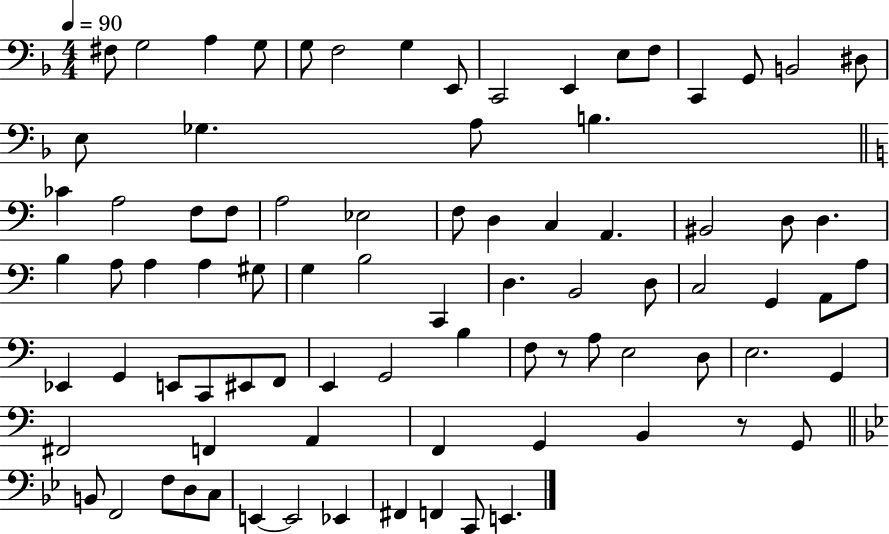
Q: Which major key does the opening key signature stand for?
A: F major